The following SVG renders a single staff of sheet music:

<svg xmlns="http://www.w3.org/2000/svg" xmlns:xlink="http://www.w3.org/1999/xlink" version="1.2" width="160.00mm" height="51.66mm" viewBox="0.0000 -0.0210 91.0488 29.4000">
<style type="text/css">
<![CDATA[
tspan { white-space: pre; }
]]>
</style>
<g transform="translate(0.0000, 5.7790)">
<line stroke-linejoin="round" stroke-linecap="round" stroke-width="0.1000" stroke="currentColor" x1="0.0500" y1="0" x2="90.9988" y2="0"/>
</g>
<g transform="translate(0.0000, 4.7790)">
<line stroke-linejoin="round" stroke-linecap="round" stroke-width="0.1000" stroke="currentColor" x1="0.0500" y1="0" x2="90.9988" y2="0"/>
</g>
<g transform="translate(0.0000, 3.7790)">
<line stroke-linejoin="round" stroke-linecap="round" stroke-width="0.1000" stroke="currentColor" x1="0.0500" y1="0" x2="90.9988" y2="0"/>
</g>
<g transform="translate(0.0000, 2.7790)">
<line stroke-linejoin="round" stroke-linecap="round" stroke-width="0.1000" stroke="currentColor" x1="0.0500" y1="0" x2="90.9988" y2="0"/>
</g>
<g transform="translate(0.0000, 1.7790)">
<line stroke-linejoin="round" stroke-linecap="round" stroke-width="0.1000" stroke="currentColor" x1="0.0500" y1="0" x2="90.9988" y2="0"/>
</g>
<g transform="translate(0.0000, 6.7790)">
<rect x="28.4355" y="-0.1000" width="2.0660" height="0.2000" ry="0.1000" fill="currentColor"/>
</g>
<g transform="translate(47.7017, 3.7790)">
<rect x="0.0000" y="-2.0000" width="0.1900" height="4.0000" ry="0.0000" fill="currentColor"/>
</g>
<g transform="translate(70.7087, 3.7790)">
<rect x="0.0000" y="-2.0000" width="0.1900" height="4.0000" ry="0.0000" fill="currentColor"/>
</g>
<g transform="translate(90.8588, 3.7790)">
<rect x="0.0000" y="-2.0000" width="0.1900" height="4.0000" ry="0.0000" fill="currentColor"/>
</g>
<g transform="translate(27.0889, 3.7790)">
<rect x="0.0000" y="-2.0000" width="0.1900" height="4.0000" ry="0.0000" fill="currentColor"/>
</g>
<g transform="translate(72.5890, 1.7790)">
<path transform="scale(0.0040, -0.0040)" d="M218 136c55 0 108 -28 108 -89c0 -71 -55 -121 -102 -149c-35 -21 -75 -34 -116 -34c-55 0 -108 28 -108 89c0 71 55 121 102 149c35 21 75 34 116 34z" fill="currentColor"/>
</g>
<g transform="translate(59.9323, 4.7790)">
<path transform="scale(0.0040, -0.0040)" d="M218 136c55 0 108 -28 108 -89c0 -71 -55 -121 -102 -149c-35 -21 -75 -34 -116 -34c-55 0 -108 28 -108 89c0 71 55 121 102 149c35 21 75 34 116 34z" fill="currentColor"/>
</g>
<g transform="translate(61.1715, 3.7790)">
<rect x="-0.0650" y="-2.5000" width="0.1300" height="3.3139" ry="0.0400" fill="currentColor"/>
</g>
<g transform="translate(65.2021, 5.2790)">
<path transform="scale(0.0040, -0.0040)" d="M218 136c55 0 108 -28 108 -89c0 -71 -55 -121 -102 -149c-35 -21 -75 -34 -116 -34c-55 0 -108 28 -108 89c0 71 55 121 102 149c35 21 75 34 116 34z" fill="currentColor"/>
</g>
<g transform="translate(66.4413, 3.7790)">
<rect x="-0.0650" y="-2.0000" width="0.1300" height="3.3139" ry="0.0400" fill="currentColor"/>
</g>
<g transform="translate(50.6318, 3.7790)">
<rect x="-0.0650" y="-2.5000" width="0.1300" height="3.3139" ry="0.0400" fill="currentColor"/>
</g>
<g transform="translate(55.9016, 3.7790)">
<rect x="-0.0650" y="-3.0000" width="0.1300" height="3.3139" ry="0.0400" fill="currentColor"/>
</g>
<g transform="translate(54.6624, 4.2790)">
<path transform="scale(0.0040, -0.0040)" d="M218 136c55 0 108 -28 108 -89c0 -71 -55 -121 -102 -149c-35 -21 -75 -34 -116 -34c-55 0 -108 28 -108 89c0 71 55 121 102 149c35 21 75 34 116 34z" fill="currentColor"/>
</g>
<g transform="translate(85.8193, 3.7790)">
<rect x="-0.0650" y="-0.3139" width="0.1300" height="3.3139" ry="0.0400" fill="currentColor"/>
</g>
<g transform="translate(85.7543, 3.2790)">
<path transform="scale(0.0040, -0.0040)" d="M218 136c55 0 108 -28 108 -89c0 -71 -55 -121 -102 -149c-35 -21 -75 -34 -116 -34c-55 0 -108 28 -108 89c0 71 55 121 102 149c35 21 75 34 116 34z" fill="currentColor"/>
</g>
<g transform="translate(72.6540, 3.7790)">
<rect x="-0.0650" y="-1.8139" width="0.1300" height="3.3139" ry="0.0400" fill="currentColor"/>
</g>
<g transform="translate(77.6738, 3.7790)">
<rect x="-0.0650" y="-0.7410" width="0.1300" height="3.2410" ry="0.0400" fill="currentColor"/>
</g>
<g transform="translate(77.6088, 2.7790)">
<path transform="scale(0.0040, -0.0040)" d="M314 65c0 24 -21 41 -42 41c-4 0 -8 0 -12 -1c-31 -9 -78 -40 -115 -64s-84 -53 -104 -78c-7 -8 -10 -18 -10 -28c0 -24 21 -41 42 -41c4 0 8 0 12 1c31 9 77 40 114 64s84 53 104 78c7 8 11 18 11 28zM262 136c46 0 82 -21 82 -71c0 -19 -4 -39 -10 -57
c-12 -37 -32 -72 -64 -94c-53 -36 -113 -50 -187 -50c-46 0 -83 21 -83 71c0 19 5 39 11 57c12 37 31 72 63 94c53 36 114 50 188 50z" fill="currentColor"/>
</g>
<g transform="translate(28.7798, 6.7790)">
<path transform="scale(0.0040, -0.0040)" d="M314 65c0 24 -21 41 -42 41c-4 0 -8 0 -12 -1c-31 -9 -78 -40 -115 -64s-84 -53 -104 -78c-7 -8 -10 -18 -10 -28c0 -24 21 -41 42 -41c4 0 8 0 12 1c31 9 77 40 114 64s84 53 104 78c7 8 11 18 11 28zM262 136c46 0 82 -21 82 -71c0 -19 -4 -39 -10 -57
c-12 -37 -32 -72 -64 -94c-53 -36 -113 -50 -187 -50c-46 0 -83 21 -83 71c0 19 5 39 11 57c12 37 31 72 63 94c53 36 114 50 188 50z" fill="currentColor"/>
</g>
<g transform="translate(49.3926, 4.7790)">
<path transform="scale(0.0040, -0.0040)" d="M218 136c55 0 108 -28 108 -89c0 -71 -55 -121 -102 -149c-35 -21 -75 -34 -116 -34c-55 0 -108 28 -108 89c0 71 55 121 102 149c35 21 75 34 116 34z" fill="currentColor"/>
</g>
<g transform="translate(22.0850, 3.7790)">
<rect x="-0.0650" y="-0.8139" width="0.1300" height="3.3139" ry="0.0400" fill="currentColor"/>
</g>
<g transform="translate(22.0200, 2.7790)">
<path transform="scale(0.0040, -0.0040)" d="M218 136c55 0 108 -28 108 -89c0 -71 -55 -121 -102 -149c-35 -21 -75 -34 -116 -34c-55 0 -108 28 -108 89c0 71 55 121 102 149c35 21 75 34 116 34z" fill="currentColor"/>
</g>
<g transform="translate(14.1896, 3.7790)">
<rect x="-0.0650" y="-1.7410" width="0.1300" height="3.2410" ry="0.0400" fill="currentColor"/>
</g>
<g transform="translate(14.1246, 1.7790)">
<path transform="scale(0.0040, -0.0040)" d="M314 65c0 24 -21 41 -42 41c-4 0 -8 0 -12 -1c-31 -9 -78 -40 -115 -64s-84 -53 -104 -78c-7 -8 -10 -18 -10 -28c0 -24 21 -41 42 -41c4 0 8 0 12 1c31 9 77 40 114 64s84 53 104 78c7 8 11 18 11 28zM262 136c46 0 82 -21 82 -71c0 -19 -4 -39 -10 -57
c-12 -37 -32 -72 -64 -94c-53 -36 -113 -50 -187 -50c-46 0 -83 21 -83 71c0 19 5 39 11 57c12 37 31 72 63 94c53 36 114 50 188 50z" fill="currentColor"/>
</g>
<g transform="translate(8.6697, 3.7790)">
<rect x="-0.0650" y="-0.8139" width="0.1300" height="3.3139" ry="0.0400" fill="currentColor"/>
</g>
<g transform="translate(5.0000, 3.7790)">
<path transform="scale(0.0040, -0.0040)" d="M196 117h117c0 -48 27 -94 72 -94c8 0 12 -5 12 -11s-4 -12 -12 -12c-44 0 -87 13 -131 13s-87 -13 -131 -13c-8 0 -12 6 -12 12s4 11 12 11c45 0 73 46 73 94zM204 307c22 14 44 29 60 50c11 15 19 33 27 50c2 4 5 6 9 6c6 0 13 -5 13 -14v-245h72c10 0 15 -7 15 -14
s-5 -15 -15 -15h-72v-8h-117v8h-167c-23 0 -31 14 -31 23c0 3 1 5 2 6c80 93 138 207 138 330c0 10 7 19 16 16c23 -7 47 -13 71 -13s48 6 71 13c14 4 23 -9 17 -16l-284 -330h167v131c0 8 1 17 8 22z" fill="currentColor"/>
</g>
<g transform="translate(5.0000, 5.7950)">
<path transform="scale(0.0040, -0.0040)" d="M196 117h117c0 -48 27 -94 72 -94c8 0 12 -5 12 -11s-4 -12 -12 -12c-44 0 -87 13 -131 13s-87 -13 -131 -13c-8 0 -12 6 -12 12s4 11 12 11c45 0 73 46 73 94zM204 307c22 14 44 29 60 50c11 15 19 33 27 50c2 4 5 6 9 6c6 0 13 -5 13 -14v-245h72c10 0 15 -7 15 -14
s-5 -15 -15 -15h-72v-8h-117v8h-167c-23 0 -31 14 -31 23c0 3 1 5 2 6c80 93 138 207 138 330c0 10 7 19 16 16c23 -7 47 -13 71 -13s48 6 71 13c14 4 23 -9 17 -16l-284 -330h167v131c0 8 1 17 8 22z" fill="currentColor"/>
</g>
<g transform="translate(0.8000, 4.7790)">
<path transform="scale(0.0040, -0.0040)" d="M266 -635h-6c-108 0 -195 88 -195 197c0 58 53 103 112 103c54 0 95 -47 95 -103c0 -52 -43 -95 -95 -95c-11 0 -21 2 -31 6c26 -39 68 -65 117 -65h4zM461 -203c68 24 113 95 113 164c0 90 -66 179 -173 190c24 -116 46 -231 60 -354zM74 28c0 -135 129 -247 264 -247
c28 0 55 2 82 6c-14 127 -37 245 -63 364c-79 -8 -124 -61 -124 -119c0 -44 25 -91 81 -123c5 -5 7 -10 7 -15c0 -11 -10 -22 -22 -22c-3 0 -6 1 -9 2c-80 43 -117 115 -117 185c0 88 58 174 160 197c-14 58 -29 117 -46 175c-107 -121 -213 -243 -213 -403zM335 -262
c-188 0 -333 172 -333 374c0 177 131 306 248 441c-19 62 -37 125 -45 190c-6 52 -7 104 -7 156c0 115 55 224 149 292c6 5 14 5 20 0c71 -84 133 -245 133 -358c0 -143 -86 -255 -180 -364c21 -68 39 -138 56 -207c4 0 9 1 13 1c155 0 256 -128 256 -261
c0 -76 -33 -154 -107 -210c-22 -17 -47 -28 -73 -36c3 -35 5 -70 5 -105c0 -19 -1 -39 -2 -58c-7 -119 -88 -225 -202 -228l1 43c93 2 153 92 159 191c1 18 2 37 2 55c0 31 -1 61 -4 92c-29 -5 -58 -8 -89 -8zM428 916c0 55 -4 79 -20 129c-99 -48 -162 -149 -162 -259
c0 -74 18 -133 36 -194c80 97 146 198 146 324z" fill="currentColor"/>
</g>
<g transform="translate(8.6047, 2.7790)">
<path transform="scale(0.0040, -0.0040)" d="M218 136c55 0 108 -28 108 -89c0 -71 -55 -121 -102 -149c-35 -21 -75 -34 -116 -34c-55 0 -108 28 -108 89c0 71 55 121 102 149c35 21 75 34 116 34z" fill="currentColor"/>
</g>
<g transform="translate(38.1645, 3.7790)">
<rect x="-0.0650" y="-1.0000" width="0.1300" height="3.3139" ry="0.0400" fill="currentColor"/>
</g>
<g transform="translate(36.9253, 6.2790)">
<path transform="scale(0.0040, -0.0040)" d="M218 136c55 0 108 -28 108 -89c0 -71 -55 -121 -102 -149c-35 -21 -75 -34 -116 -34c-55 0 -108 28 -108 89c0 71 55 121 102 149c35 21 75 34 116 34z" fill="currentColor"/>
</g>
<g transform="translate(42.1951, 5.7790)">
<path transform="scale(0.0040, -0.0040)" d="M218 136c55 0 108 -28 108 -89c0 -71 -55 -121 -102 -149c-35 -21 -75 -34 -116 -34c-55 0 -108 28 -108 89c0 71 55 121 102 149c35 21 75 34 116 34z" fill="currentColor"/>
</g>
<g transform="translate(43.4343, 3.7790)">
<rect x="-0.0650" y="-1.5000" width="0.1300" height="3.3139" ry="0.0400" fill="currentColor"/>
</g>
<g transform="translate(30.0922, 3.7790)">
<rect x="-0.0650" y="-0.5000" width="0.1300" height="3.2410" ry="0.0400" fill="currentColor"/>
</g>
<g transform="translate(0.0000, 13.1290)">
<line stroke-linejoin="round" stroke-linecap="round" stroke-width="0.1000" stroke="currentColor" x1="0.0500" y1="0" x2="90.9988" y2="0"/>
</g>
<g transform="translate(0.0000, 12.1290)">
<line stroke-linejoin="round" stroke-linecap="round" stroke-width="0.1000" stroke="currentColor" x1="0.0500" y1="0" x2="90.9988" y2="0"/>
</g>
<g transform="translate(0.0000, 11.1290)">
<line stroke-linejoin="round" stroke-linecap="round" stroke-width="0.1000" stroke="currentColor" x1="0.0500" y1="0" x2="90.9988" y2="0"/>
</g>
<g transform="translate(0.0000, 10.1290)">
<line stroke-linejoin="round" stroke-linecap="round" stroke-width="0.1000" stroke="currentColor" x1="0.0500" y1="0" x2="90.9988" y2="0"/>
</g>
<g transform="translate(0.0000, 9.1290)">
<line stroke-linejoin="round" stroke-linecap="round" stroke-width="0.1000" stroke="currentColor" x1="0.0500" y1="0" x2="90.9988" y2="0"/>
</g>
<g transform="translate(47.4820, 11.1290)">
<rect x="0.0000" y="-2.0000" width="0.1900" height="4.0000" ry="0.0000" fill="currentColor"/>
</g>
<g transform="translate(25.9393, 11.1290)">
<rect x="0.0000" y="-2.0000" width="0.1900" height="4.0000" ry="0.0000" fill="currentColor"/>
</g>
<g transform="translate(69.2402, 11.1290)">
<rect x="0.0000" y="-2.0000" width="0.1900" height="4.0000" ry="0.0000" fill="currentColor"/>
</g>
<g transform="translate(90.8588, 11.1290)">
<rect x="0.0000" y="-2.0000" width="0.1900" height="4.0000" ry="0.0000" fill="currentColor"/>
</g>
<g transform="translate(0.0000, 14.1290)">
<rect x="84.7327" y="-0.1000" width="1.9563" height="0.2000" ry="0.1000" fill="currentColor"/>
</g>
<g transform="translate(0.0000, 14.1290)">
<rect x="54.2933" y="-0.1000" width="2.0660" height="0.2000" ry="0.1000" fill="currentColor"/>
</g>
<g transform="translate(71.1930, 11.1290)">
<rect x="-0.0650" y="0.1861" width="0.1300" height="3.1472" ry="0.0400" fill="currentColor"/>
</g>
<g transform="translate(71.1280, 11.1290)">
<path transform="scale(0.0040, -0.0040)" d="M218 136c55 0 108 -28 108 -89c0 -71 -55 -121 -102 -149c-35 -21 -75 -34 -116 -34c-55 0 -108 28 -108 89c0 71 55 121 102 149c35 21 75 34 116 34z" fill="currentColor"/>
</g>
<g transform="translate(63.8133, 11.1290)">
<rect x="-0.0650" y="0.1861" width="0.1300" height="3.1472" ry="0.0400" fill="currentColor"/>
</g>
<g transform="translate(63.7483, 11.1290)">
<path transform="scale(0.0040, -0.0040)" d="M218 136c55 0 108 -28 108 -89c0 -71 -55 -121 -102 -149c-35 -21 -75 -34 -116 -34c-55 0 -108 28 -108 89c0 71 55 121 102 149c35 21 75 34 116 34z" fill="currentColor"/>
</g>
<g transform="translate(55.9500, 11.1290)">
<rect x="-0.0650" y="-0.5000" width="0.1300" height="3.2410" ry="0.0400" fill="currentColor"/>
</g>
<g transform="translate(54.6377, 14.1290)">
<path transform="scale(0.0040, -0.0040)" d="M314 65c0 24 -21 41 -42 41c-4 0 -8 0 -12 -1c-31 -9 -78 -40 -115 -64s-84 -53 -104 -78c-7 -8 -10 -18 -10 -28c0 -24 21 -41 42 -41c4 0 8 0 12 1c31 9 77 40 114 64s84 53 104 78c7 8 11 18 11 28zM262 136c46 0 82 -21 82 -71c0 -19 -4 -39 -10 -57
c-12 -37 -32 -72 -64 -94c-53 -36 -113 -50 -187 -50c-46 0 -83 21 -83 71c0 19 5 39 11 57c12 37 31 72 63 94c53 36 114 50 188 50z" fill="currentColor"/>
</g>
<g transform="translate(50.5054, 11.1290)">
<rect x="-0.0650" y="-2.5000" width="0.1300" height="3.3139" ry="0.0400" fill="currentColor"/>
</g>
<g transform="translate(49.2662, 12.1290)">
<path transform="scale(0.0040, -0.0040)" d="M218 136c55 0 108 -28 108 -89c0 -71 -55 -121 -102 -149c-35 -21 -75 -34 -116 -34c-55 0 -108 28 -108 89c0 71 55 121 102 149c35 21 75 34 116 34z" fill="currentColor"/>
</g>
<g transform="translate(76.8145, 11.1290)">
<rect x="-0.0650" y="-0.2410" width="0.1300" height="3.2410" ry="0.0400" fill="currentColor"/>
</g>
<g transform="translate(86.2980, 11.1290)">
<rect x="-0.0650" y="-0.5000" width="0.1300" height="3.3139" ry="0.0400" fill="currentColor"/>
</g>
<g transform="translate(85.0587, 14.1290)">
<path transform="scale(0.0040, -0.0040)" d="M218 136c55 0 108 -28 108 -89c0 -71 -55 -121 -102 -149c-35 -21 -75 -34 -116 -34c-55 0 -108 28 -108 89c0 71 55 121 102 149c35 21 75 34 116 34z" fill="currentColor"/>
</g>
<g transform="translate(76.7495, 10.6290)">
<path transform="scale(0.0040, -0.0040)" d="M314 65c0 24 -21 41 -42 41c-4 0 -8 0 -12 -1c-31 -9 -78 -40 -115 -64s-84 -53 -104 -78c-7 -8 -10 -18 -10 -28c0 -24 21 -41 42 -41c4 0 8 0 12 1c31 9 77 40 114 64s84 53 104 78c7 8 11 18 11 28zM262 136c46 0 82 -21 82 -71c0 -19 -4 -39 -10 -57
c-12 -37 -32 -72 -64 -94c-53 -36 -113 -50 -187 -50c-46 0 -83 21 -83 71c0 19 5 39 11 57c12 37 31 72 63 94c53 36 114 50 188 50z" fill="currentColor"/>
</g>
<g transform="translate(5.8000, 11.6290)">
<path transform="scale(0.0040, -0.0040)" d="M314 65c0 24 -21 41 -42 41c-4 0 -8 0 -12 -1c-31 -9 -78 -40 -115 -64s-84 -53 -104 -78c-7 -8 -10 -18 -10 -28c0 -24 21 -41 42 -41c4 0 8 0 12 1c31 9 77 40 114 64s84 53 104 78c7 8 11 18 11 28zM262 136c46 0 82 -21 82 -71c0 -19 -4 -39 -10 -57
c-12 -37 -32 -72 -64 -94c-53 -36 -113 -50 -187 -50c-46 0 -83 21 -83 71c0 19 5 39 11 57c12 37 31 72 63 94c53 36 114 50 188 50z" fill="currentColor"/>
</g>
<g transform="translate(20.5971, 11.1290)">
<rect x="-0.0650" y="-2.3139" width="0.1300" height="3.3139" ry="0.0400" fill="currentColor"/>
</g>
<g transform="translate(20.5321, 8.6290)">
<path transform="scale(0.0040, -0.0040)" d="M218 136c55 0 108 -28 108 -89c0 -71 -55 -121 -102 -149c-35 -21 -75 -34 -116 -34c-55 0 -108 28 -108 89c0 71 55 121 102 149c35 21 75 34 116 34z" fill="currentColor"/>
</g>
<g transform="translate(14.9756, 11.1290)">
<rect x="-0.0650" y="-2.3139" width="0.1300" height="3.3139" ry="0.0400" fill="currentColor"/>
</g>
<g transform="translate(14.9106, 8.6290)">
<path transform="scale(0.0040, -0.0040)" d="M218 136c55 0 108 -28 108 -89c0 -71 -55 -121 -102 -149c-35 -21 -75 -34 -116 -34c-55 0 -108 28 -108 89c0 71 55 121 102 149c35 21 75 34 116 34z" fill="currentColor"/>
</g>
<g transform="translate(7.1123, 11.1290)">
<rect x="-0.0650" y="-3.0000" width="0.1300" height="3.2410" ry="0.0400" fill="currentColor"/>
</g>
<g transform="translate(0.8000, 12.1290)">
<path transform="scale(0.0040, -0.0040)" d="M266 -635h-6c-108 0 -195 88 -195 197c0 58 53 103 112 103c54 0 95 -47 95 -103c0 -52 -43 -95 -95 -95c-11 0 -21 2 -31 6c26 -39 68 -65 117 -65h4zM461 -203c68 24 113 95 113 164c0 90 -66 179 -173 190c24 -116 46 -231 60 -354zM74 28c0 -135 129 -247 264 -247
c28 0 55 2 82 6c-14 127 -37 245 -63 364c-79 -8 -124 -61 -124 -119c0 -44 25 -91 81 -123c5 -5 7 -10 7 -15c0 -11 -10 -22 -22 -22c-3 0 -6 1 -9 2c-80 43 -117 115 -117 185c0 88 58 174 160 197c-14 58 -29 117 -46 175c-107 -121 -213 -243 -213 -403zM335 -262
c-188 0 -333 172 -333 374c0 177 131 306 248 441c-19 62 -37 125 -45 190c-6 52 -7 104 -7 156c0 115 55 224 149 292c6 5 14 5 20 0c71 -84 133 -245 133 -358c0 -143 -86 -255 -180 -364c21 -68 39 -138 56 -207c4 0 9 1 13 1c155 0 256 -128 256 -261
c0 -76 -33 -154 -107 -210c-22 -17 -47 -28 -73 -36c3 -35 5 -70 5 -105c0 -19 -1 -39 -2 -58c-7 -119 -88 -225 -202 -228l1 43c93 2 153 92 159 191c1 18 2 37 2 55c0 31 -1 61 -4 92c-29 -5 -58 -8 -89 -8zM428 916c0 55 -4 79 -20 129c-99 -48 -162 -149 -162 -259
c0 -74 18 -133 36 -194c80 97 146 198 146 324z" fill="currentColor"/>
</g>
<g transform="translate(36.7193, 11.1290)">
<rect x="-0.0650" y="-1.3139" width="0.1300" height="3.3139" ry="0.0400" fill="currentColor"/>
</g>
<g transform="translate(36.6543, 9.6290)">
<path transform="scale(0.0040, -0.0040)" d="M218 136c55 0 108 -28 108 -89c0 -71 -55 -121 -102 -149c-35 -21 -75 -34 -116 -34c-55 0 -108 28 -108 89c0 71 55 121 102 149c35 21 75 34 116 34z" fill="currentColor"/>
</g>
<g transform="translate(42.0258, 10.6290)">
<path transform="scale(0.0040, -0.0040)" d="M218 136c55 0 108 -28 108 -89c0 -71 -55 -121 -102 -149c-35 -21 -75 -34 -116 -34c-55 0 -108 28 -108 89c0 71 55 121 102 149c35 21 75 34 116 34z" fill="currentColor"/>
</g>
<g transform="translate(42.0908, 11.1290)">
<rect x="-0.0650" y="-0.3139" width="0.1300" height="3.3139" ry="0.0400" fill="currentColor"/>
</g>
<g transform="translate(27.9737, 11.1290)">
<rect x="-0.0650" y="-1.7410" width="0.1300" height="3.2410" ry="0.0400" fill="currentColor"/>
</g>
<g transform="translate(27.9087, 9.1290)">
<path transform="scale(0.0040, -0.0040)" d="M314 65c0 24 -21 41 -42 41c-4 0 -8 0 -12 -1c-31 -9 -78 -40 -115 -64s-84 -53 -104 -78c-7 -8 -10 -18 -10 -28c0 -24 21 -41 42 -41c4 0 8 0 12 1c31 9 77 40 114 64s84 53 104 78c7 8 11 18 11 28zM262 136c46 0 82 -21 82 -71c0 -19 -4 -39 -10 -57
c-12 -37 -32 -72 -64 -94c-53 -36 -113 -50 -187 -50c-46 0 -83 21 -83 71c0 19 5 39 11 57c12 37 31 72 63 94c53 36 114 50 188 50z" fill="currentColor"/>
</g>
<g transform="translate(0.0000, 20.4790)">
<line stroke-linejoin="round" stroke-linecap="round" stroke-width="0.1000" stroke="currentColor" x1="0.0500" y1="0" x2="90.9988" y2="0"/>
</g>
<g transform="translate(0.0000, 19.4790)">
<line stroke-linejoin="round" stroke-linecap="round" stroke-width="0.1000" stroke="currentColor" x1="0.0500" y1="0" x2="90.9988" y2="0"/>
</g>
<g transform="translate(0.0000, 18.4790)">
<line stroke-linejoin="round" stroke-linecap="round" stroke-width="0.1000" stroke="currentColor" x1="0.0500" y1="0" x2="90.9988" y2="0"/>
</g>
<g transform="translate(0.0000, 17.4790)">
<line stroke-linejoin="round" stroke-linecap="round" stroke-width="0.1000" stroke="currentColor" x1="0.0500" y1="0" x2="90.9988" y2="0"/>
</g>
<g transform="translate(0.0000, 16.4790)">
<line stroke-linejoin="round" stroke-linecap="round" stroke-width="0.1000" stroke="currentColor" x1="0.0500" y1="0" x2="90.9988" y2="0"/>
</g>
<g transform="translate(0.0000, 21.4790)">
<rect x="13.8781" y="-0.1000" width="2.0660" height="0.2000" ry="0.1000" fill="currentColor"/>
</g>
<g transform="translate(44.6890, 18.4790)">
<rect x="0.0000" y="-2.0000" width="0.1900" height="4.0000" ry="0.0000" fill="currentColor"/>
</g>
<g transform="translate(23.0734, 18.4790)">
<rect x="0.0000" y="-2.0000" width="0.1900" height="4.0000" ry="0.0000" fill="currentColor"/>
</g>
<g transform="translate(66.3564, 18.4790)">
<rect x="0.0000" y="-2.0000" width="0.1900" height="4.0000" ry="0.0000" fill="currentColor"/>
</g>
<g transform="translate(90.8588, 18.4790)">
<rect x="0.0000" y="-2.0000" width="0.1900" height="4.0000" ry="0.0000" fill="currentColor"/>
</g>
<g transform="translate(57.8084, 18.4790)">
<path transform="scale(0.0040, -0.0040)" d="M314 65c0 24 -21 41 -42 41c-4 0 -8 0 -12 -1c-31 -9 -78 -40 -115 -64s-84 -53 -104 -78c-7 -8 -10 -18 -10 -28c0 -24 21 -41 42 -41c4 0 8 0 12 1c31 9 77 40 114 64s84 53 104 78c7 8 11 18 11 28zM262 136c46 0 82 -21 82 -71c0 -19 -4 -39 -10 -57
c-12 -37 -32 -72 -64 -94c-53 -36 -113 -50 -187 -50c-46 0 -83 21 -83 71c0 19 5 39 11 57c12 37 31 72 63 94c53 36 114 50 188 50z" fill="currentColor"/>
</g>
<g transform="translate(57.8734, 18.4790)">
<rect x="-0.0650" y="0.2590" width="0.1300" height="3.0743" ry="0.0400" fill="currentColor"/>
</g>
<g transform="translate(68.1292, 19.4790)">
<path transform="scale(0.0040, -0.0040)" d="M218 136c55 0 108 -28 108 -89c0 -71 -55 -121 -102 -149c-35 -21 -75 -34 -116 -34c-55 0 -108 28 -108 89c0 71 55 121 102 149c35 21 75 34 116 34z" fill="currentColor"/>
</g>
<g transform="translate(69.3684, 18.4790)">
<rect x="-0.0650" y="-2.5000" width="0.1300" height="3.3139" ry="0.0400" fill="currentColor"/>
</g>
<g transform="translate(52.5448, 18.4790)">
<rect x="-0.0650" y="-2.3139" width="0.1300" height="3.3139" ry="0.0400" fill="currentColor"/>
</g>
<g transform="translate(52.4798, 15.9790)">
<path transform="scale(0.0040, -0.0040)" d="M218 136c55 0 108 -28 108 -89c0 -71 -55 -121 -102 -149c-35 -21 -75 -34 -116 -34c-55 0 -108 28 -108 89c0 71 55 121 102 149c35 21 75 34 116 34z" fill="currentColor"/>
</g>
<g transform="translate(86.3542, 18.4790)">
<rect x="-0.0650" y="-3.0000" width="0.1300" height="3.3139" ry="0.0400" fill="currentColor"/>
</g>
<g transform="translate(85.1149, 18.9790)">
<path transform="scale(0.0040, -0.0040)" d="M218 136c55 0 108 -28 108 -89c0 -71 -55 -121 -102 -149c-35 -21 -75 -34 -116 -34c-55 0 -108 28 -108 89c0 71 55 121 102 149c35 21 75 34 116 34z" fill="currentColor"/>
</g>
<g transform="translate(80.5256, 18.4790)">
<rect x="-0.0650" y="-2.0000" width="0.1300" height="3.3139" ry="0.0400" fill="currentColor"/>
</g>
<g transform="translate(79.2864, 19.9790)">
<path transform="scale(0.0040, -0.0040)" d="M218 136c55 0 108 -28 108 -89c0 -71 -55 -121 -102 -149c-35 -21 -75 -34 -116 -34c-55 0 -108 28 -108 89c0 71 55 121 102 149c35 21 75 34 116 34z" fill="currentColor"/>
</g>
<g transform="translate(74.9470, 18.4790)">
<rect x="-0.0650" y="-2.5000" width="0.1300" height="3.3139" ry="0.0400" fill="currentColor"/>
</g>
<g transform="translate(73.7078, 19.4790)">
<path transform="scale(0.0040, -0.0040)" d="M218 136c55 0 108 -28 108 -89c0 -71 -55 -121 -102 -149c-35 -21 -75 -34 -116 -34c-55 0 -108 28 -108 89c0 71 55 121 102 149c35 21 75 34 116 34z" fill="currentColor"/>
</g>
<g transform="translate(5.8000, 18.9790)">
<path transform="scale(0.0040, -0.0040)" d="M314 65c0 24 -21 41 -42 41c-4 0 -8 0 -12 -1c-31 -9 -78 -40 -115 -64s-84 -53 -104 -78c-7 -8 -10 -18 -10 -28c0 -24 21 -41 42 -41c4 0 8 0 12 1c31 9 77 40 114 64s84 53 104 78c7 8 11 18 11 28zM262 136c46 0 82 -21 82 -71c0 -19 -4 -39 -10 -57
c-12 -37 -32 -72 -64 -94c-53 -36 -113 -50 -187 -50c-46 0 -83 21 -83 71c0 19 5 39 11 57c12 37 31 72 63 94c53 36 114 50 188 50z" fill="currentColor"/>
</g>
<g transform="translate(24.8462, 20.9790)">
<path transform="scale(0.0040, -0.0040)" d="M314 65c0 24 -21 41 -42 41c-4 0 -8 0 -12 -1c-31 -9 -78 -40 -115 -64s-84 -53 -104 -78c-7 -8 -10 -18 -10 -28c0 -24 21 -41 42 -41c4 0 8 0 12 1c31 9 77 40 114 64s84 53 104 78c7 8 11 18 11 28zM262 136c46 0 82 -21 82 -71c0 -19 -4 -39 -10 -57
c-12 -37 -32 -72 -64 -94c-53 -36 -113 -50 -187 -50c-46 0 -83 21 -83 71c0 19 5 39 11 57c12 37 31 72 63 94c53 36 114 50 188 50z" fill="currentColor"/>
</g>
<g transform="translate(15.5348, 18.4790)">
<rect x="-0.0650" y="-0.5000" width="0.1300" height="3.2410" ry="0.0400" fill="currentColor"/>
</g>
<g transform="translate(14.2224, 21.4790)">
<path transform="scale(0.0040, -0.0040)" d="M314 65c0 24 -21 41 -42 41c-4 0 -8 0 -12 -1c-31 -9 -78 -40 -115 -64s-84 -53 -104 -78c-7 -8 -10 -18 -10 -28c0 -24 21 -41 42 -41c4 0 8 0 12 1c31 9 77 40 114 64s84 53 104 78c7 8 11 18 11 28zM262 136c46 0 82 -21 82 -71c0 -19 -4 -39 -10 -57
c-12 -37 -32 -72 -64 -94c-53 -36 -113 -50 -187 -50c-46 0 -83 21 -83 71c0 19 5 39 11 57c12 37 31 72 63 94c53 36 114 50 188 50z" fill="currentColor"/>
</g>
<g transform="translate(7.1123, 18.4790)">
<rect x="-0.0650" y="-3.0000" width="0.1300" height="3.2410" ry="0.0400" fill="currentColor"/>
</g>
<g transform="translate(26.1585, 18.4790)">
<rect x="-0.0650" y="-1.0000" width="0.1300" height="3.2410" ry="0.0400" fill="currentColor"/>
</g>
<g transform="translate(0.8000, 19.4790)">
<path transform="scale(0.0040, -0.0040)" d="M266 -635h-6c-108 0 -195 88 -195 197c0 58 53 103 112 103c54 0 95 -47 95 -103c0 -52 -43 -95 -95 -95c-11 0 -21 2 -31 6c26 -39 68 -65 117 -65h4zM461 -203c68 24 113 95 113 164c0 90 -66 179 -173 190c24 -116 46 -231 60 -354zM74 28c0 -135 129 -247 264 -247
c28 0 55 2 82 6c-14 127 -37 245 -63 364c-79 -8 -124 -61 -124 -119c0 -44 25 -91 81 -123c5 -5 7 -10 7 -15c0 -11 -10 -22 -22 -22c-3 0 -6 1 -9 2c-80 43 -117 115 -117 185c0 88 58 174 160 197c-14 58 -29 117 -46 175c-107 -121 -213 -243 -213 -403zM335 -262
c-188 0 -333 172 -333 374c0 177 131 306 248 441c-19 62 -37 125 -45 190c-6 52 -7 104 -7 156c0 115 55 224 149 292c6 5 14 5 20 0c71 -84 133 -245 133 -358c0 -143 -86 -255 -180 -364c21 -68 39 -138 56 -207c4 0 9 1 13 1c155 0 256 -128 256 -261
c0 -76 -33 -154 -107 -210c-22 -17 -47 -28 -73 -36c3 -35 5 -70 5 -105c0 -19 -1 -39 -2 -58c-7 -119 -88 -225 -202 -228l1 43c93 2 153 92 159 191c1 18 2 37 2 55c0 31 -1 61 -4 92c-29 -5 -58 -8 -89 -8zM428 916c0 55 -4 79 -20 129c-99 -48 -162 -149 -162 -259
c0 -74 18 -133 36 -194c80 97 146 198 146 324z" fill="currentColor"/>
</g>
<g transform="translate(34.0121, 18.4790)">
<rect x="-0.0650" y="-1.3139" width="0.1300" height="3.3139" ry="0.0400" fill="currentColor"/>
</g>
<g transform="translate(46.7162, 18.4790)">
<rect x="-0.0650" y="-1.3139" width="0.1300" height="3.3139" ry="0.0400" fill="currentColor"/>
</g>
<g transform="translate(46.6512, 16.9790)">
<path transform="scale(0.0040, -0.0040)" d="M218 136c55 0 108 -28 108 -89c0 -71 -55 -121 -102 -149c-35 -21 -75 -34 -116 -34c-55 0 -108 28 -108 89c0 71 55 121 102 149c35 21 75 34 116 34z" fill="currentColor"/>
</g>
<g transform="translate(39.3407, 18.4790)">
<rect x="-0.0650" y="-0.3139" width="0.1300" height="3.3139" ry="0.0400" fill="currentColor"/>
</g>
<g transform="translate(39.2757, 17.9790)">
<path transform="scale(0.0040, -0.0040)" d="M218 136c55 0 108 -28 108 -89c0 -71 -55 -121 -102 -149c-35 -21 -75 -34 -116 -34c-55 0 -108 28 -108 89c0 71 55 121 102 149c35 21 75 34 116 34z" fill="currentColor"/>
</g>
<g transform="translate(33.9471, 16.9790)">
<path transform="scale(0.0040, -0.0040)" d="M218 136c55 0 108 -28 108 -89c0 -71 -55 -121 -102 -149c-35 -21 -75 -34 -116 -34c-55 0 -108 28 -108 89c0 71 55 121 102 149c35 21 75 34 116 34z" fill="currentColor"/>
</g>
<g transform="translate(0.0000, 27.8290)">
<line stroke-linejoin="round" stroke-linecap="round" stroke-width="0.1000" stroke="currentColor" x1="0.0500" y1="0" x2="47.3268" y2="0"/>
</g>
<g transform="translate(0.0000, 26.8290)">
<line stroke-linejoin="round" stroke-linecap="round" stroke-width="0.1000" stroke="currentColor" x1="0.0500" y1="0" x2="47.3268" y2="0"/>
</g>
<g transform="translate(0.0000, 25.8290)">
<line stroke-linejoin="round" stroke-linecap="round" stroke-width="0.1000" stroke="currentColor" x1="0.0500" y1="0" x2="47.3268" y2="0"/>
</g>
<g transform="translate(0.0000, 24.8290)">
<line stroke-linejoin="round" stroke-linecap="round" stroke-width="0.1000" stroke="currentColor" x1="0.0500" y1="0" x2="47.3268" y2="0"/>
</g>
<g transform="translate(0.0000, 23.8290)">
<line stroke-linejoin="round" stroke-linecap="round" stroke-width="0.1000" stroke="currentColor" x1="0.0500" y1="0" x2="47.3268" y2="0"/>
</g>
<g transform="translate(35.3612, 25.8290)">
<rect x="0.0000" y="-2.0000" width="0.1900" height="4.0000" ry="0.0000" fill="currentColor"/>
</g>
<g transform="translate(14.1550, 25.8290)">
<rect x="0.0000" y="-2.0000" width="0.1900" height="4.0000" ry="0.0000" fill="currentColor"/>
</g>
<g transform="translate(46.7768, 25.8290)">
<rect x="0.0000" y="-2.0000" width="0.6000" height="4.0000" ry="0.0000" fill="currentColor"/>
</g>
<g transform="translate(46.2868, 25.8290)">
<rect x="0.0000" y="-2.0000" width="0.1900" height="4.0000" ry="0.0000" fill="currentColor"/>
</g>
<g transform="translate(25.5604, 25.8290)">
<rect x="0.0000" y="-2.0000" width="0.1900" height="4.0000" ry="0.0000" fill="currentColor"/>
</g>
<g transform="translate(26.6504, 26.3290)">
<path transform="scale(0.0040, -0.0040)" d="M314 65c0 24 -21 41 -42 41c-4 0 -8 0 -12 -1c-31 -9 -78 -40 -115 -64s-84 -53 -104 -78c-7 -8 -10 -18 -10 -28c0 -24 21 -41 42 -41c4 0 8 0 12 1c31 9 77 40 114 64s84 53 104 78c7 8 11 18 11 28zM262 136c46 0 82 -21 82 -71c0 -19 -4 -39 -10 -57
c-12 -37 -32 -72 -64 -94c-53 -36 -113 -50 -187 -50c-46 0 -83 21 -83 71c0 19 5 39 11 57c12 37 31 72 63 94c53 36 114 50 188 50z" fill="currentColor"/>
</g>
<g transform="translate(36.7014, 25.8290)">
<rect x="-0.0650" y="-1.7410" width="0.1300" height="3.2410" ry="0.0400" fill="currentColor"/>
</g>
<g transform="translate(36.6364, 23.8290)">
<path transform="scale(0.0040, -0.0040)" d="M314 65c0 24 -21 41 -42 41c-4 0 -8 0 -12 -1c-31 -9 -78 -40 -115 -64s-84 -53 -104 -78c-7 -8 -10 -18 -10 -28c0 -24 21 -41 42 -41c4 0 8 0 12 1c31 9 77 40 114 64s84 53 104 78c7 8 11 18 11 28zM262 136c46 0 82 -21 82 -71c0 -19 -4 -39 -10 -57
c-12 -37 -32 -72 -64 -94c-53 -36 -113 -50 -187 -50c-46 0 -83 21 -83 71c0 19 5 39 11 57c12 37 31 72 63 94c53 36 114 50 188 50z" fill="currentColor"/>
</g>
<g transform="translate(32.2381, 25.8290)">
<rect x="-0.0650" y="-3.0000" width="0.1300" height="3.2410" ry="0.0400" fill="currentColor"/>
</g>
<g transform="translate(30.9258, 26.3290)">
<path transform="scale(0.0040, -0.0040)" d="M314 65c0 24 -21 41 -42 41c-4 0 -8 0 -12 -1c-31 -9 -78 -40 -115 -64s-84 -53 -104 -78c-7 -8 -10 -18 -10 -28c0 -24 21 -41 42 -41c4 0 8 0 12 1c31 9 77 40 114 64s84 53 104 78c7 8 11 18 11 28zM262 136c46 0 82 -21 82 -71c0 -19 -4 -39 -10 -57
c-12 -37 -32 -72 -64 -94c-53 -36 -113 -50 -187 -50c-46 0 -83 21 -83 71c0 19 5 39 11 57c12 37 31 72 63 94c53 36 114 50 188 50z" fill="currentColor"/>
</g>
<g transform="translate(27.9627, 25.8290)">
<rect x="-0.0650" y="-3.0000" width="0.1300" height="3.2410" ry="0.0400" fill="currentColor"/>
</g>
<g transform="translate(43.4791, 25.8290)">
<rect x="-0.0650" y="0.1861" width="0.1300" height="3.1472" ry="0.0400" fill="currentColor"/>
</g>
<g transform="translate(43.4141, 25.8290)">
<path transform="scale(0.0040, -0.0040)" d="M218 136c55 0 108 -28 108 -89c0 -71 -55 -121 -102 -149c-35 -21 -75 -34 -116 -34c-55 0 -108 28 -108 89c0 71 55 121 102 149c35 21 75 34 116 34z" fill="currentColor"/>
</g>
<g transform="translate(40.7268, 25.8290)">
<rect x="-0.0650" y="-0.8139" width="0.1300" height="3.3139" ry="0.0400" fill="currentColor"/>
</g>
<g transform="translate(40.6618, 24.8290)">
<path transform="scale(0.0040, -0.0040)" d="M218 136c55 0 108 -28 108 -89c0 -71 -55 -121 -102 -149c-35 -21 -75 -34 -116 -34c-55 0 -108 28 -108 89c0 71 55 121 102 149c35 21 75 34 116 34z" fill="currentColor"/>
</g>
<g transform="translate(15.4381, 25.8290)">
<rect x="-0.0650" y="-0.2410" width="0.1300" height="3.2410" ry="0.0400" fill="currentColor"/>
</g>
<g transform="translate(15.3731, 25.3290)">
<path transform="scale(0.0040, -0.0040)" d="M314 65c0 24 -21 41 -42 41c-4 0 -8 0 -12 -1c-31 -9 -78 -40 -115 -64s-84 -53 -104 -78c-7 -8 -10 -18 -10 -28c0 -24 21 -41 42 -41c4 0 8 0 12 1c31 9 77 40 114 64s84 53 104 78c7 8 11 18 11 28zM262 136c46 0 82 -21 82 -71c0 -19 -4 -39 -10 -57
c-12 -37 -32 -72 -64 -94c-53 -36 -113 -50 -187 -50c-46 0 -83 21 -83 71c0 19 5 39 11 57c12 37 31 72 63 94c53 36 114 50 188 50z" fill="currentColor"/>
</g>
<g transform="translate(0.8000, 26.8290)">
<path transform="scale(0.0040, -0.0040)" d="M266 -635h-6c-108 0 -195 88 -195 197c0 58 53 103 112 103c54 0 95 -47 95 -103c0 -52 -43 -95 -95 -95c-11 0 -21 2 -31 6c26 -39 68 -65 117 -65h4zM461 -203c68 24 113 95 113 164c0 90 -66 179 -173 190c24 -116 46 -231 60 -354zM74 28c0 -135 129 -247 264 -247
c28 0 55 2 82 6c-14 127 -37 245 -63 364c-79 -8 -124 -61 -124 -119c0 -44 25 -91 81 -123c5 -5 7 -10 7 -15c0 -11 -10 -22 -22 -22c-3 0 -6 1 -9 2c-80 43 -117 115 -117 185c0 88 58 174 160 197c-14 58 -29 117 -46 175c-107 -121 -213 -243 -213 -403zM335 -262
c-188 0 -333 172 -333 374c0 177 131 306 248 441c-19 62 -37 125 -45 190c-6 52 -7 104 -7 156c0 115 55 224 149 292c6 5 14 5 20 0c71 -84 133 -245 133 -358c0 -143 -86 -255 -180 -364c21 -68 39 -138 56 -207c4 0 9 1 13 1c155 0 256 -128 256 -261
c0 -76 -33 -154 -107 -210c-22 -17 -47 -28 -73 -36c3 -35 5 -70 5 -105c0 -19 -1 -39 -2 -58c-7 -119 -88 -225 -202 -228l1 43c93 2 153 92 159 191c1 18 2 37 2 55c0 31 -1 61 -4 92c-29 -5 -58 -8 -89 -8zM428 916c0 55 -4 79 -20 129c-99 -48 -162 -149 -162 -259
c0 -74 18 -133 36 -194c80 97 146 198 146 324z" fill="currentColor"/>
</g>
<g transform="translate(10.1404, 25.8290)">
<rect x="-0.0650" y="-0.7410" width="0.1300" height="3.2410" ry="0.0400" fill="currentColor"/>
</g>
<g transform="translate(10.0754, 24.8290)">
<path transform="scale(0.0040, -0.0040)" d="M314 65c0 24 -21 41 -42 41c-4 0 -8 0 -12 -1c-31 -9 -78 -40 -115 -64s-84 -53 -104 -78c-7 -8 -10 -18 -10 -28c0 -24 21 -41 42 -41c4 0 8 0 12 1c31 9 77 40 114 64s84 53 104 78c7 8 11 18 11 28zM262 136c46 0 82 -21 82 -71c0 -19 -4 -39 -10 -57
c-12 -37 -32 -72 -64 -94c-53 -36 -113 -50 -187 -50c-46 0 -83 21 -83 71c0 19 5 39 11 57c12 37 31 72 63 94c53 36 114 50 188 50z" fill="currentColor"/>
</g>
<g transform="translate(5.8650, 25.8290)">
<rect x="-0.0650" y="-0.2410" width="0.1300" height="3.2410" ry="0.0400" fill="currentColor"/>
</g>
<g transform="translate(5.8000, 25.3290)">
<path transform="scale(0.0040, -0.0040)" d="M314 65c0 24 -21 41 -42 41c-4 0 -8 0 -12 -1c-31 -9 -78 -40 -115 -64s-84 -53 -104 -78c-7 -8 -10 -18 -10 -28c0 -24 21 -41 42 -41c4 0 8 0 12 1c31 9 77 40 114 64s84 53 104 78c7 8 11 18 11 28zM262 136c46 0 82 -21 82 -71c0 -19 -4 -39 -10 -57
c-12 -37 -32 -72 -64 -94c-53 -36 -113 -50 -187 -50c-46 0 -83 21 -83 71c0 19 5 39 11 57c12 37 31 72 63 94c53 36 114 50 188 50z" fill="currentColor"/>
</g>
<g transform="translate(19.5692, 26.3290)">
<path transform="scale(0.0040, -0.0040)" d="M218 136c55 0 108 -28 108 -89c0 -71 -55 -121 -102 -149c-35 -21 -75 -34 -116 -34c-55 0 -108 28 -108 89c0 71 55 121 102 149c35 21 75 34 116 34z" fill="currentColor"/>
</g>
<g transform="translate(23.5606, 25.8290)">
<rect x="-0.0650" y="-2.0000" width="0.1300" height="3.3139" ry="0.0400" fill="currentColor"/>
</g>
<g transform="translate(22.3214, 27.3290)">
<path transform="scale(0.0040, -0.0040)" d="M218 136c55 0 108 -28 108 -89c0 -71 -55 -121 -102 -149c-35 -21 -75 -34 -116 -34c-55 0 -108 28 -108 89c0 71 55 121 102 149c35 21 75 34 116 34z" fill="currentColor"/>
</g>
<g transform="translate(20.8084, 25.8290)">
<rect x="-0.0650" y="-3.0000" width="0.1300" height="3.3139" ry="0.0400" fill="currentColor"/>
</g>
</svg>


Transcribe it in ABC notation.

X:1
T:
M:4/4
L:1/8
K:C
d2 f4 d2 | C4 D2 E2 | G2 A2 G2 F2 | f2 d4 c2 |
A4 g2 g2 | f4 e2 c2 | G2 C4 B2 | B2 c4 C2 |
A4 C4 | D4 e2 c2 | e2 g2 B4 | G2 G2 F2 A2 |
c4 d4 | c4 A2 F2 | A4 A4 | f4 d2 B2 |]